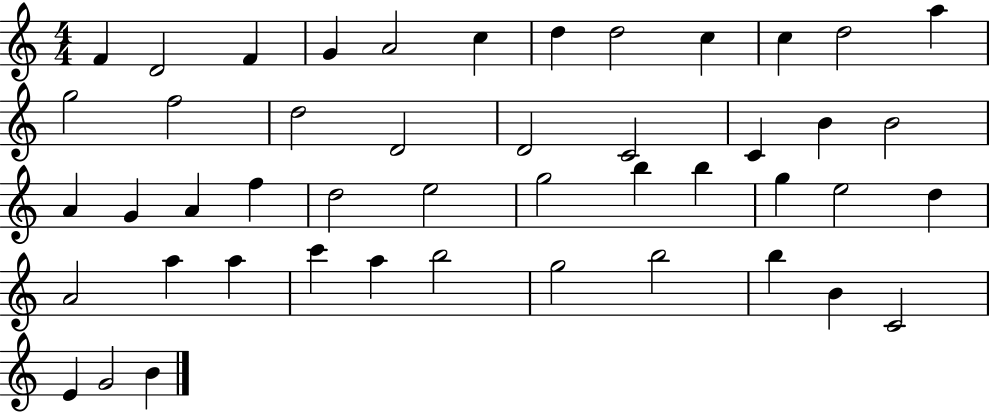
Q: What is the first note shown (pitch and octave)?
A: F4